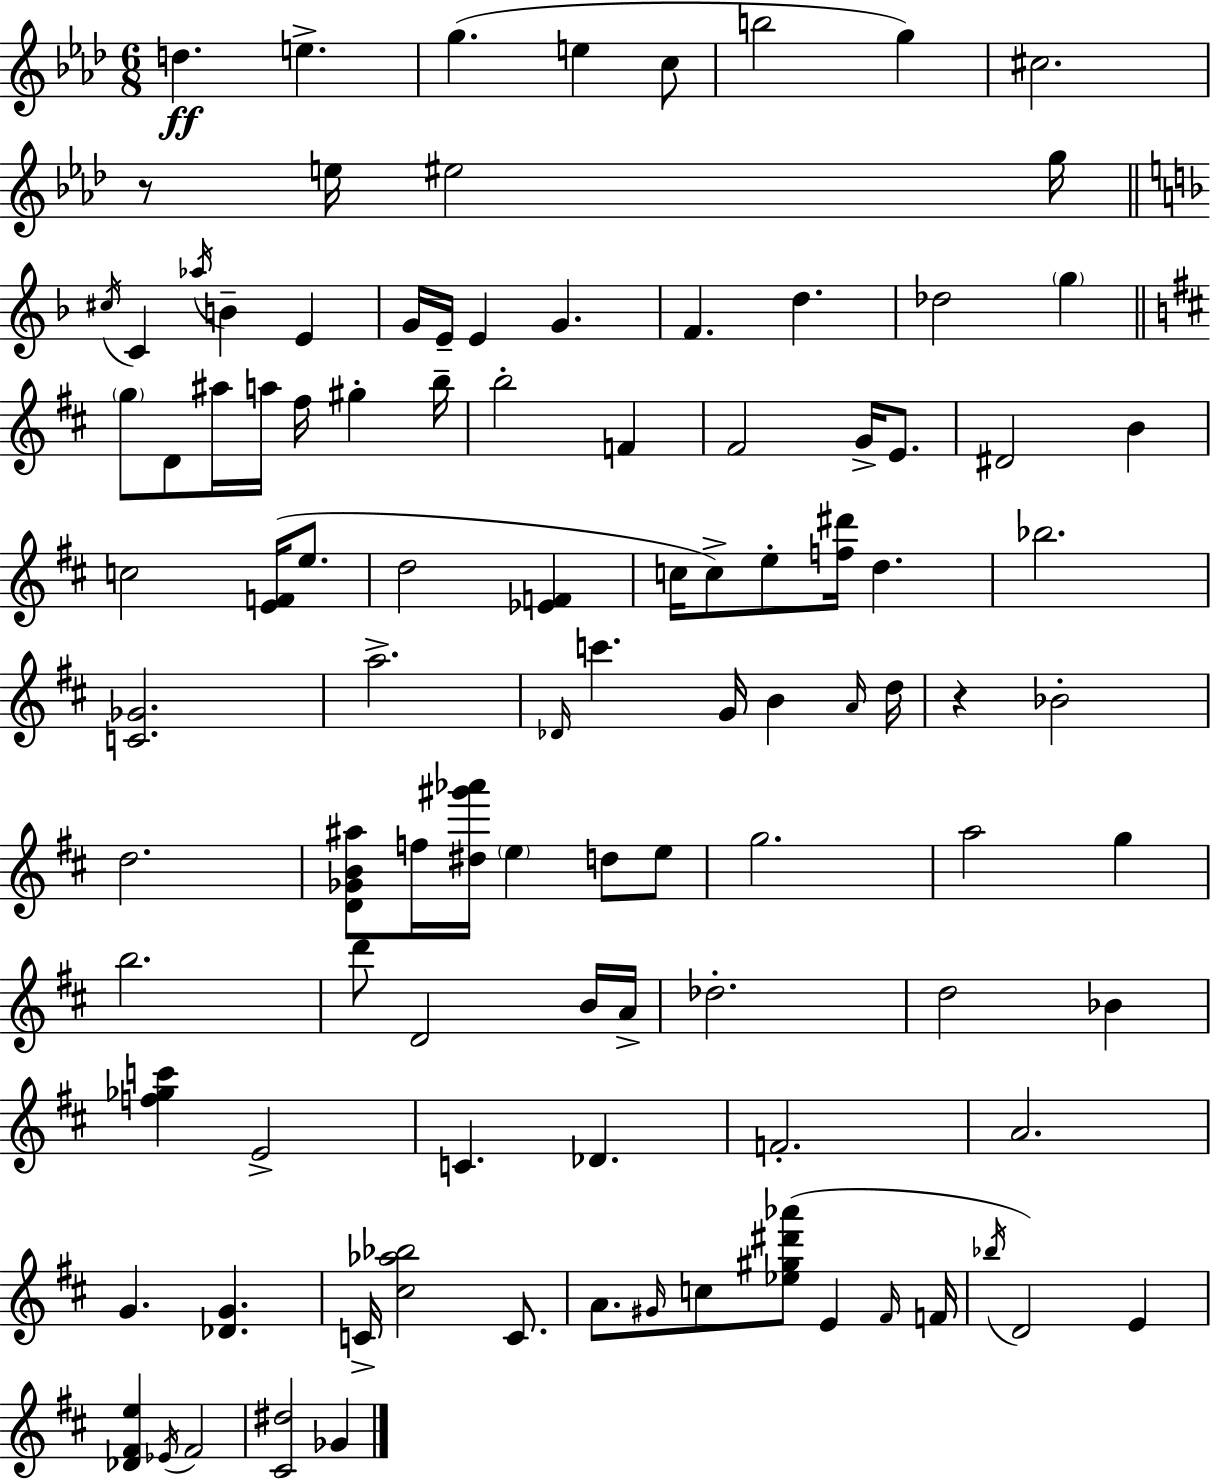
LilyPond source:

{
  \clef treble
  \numericTimeSignature
  \time 6/8
  \key aes \major
  d''4.\ff e''4.-> | g''4.( e''4 c''8 | b''2 g''4) | cis''2. | \break r8 e''16 eis''2 g''16 | \bar "||" \break \key f \major \acciaccatura { cis''16 } c'4 \acciaccatura { aes''16 } b'4-- e'4 | g'16 e'16-- e'4 g'4. | f'4. d''4. | des''2 \parenthesize g''4 | \break \bar "||" \break \key b \minor \parenthesize g''8 d'8 ais''16 a''16 fis''16 gis''4-. b''16-- | b''2-. f'4 | fis'2 g'16-> e'8. | dis'2 b'4 | \break c''2 <e' f'>16( e''8. | d''2 <ees' f'>4 | c''16 c''8->) e''8-. <f'' dis'''>16 d''4. | bes''2. | \break <c' ges'>2. | a''2.-> | \grace { des'16 } c'''4. g'16 b'4 \grace { a'16 } d''16 | r4 bes'2-. | \break d''2. | <d' ges' b' ais''>8 f''16 <dis'' gis''' aes'''>16 \parenthesize e''4 d''8 e''8 | g''2. | a''2 g''4 | \break b''2. | d'''8 d'2 b'16 a'16-> | des''2.-. | d''2 bes'4 | \break <f'' ges'' c'''>4 e'2-> | c'4. des'4. | f'2.-. | a'2. | \break g'4. <des' g'>4. | c'16-> <cis'' aes'' bes''>2 c'8. | a'8. \grace { gis'16 } c''8 <ees'' gis'' dis''' aes'''>8( e'4 \grace { fis'16 } f'16 | \acciaccatura { bes''16 }) d'2 e'4 | \break <des' fis' e''>4 \acciaccatura { ees'16 } fis'2 | <cis' dis''>2 ges'4 | \bar "|."
}